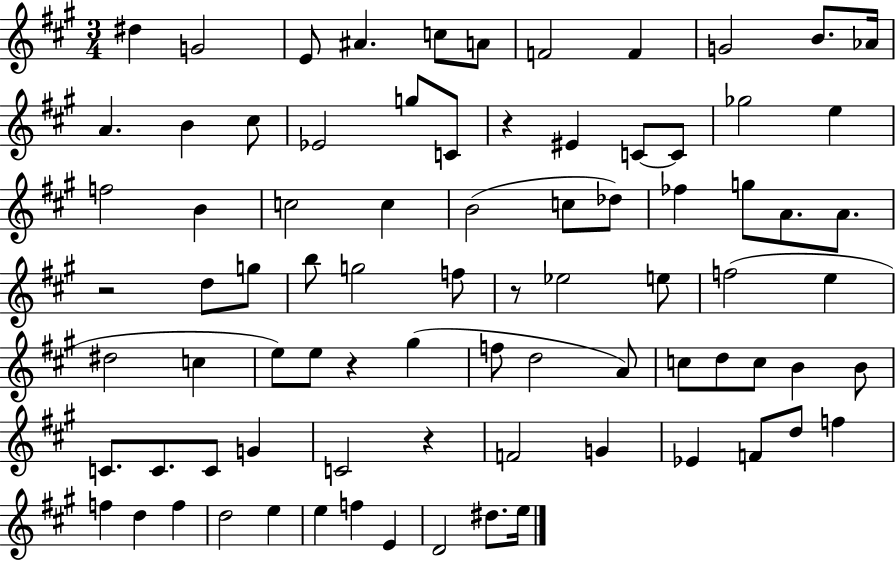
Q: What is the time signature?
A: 3/4